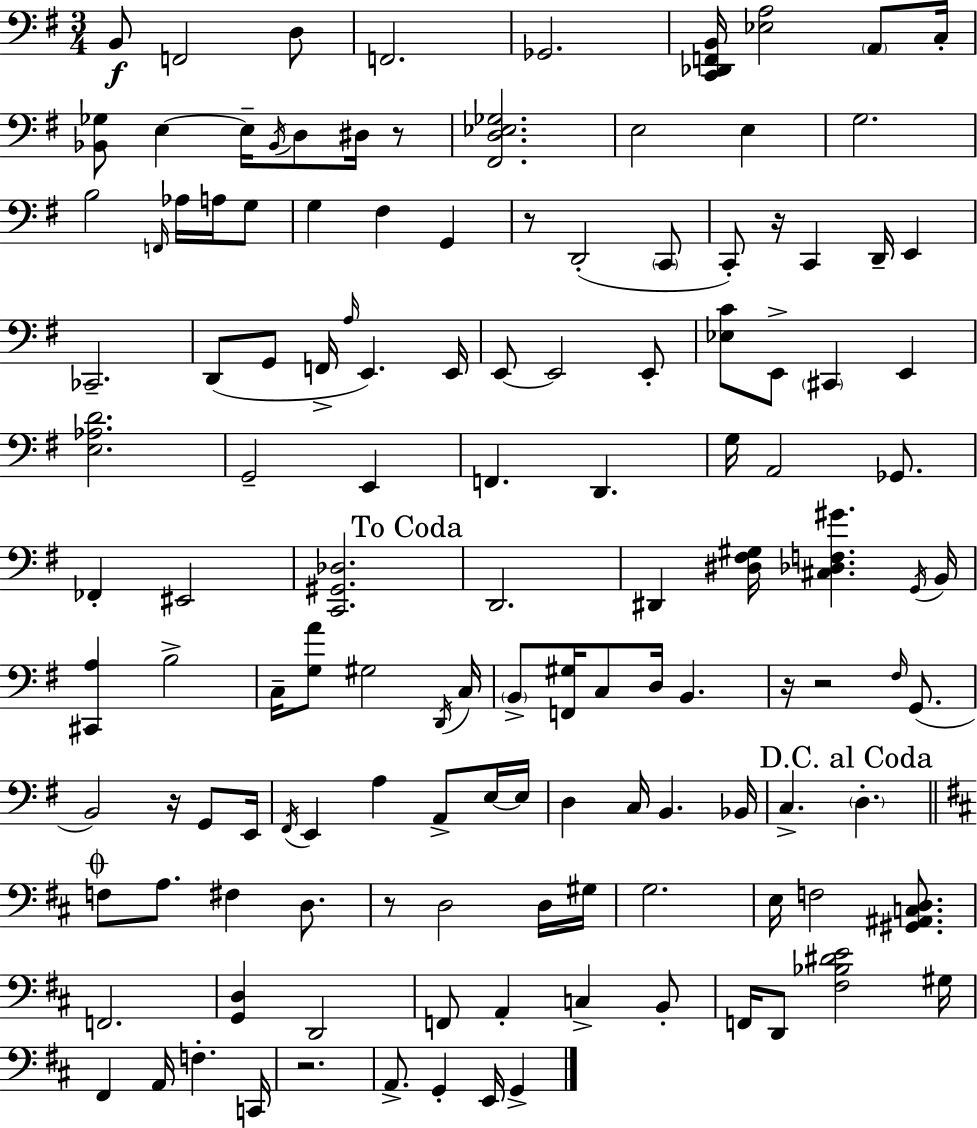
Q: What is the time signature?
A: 3/4